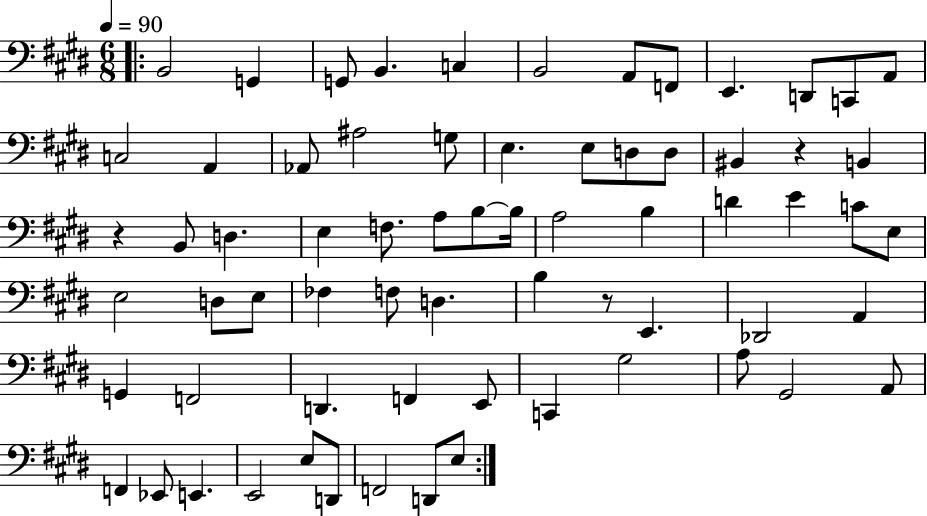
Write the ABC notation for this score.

X:1
T:
M:6/8
L:1/8
Q:1/4=90
K:E clef=bass
|: B,,4 =G,,2 | =G,, B,,3 =C,2 | B,,4 A,, =F,, | E,,3 =D,, =C,, A,, |
=C,4 A,,2 | _A,, ^A,4 =G, | E,3 E, =D, =D, | ^B,,2 z2 =B,,2 |
z2 B,, =D,3 | E,2 =F,3/2 A, B,- B,/2 | A,4 B,2 | =D2 E2 =C E, |
E,4 =D, E, | _F,2 =F, =D,3 | B,2 z E,,3 | _D,,4 A,,2 |
=G,,2 =F,,4 | =D,,3 =F,,2 E,, | =C,,2 G,4 | A, G,,4 A,, |
=F,,2 _E,, =E,,3 | E,,4 E, =D,, | =F,,4 =D,, E, :|